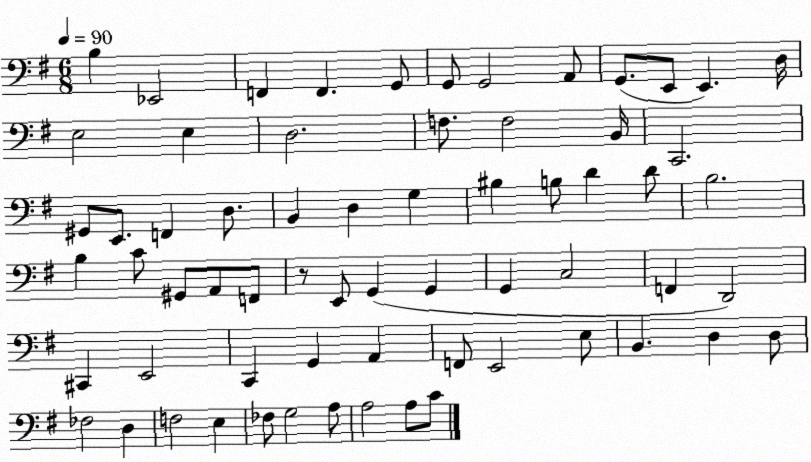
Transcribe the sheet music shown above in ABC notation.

X:1
T:
M:6/8
L:1/8
Q:1/4=90
K:G clef=bass
B,2 _E,,4 | =F,,2 =F,,3 G,, | G,, G,,4 A,, | (G,,3/2 E,, E,,3) D,/2 |
E,4 E,2 | D,6 | =F,3/2 =F,4 B,,/2 | C,,6 |
^G,, E,,3/2 =F,,2 D,3/2 | B,,2 D,2 G,2 | ^B,2 =B, D2 D | B,6 |
B,2 C ^G,, A,, =F,, | z E,, (G,,2 G,,2 | G,,2 C,4 | =F,,2 D,,4) |
^C,,2 E,,4 | C,,2 G,,2 A,,2 | =F,, E,,4 E, | B,,3 D,2 D, |
_F,4 D,2 | =F,4 E,2 | _F, G,4 A, | A,4 A, C |]